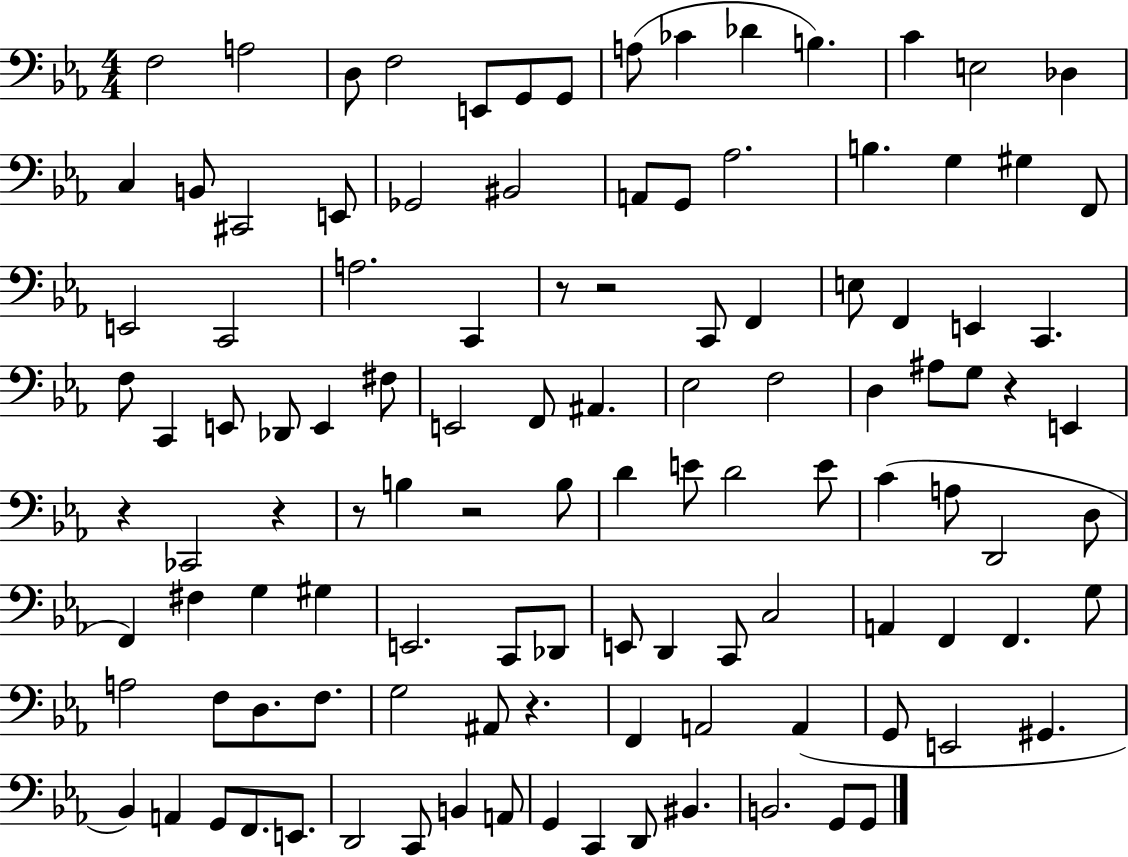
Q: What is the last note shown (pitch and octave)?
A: G2